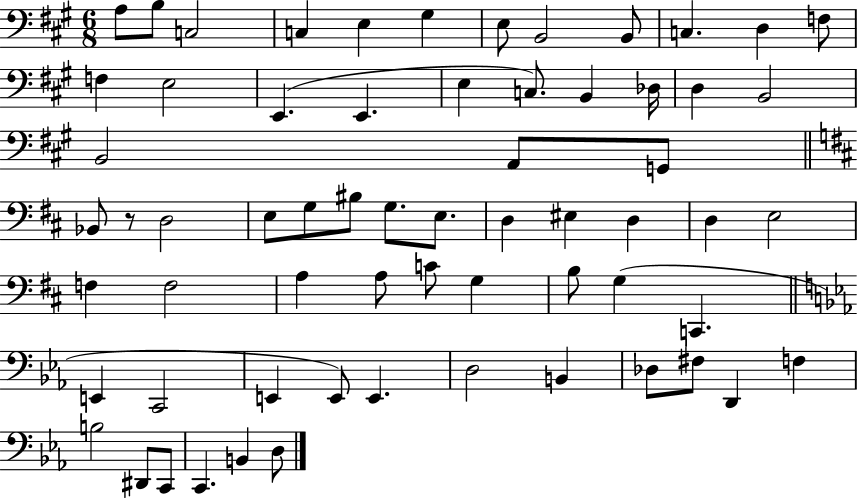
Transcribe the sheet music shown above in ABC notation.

X:1
T:
M:6/8
L:1/8
K:A clef=bass
A, B, =C,4 | =C,2 E,2 G,2 | E, B,,4 B,, | =C,3 D,2 =F, |
=F,2 E,4 | (E,,3 E,,3 | E,2 =C,3/2) B,,2 _D,/2 | D,2 B,,4 |
B,,4 A,, =G,, ||
K:Bm clef=bass
_B,, z D,4 | E, G, ^B, G,3/2 E,3/2 | D,2 ^E,2 D,2 | D,2 E,4 |
=F,2 =F,4 | A,2 A, =C G,2 | B, (G,2 =C,,3 ||
K:Eb clef=bass
=E,,2 C,,4 | =E,,2 =E,,) =E,,3 | D,4 =B,,2 | _D, ^F, =D,,2 =F,2 |
=B,4 ^D,, C,, | C,,3 =B,,2 D, |]